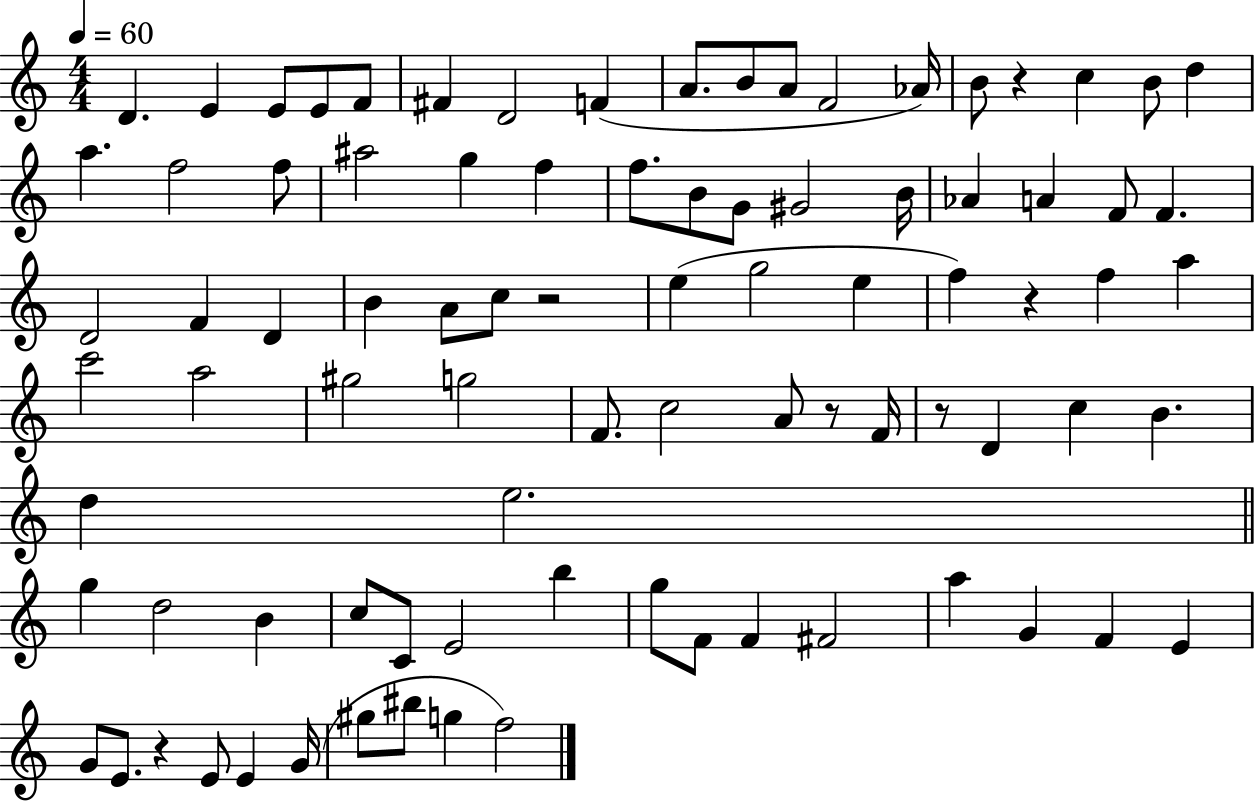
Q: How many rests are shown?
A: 6